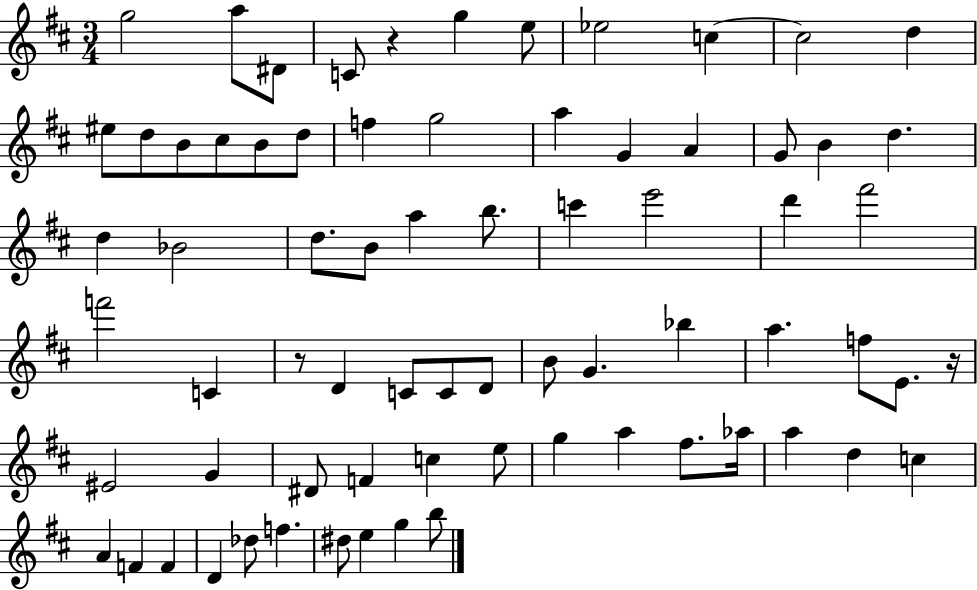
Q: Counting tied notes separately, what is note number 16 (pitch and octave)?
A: D5